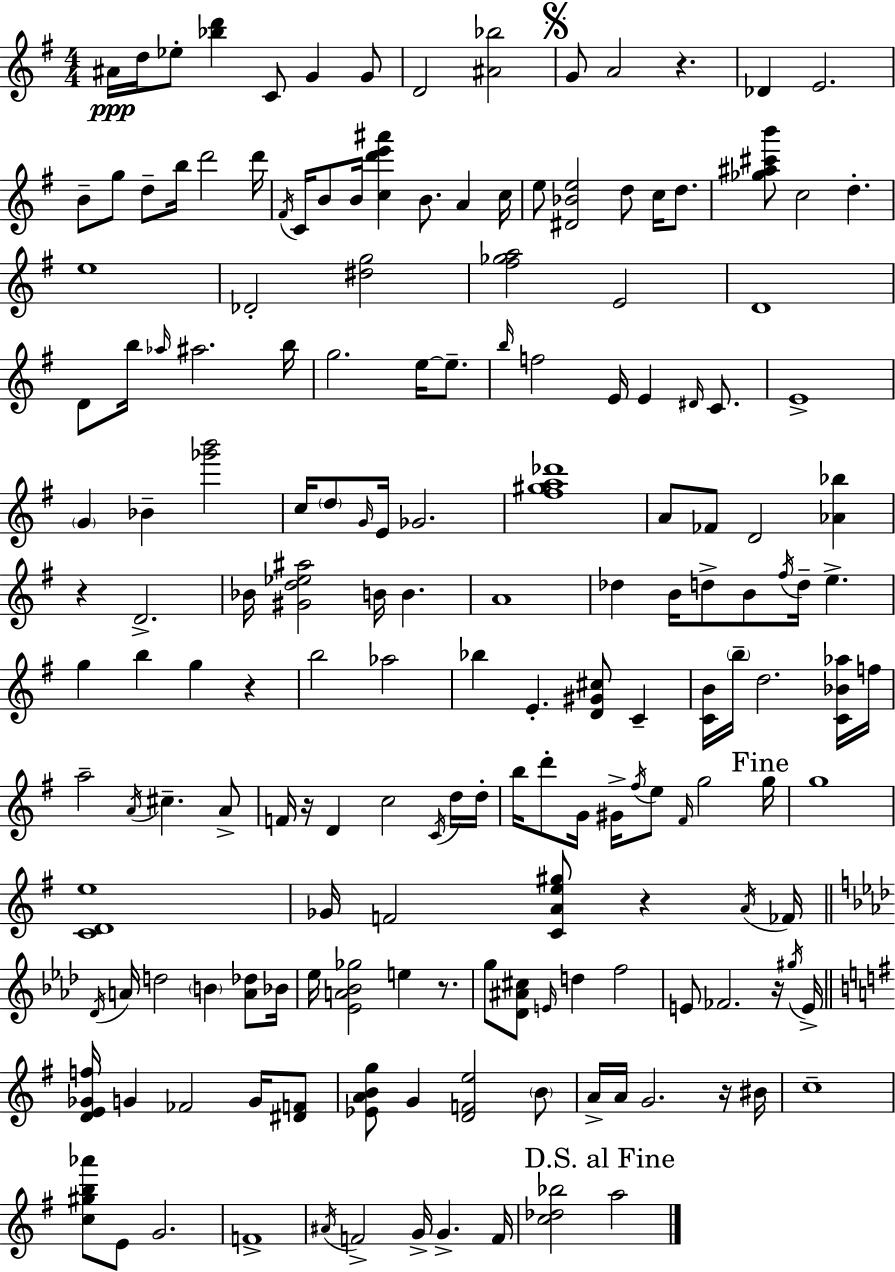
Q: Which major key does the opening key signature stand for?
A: G major